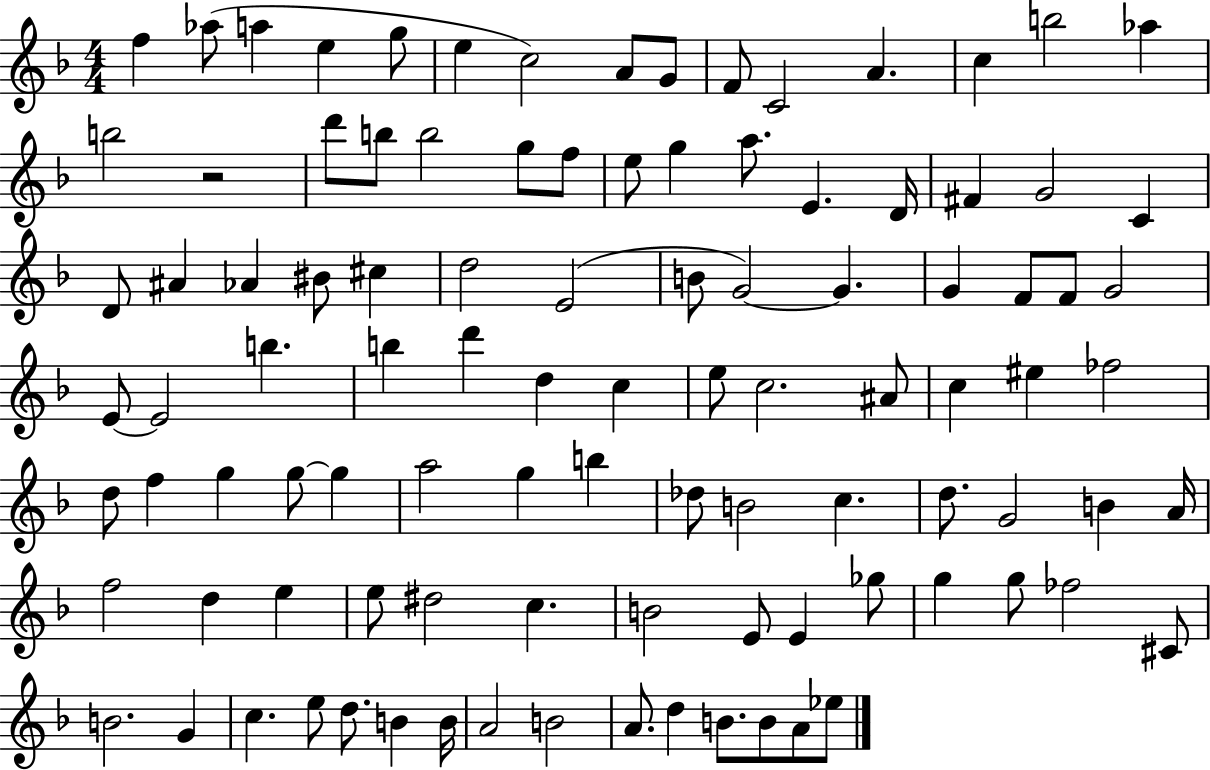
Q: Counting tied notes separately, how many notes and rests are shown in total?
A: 101